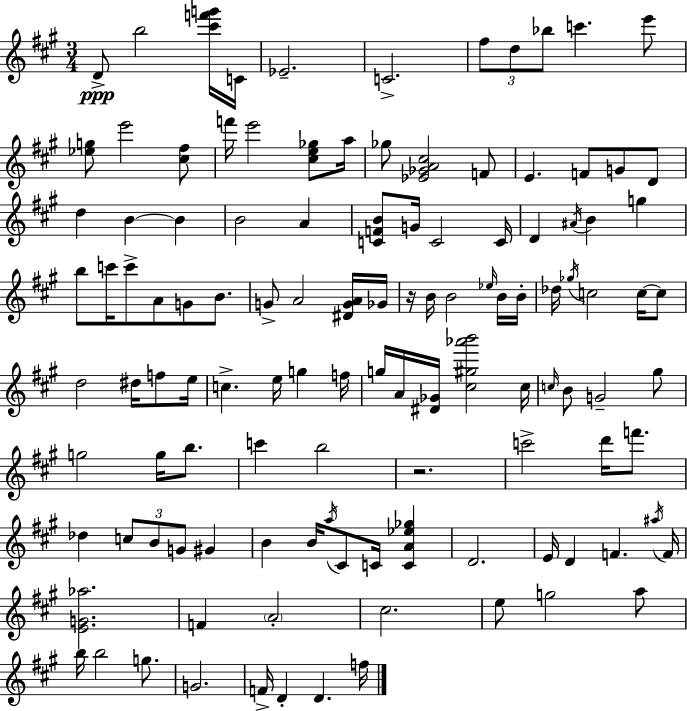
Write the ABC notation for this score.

X:1
T:
M:3/4
L:1/8
K:A
!ppp!!accent!D b4 [c'=f'=g']/2 =C/2 | !tenuto!_E6 | !accent!=C6 | (3f d _b =c'3 e' |
[_e=g] =e'4 [cf] | =f'/2 e'4 [ce_g] a/2 | _g [_E_GAc]4 =F | E3 =F =G D |
d2 B2- B2 | B4 A2 | [=C=FB] =G/2 =C4 =C/2 | D2 {/^A/2} B2 =g2 |
b =c'/2 !accent!=c' A =G B3/2 | !accent!=G A4 [^D=GA]/2 _G/2 | z/2 B/2 B4 {_e/2} B/2 .B/2 | _d/2 {/_g/2} =c4 =c/2- =c |
d4 ^d/2 =f e/2 | !accent!=c3 e/2 =g2 =f/2 | =g/2 A/2 [^D_G]/2 [c^g_a'b']4 c/2 | {=c/2} B !tenuto!=G4 ^g |
=g4 =g/2 b3/2 | =c'2 b4 | z6 | !accent!=c'4 d'/2 =f'3/2 |
_d2 (3=c B =G ^G2 | B2 B/2 {/a/2} C =C/2 [=CA_e_g]2 | D6 | E/2 D2 =F3 {/^a/2} =F/2 |
[E=G_a]6 | =F2 .A4 | c6 | e =g4 a |
b/2 b4 =g3/2 | =G6 | !accent!=F/2 .D2 D3 =f/2 |]